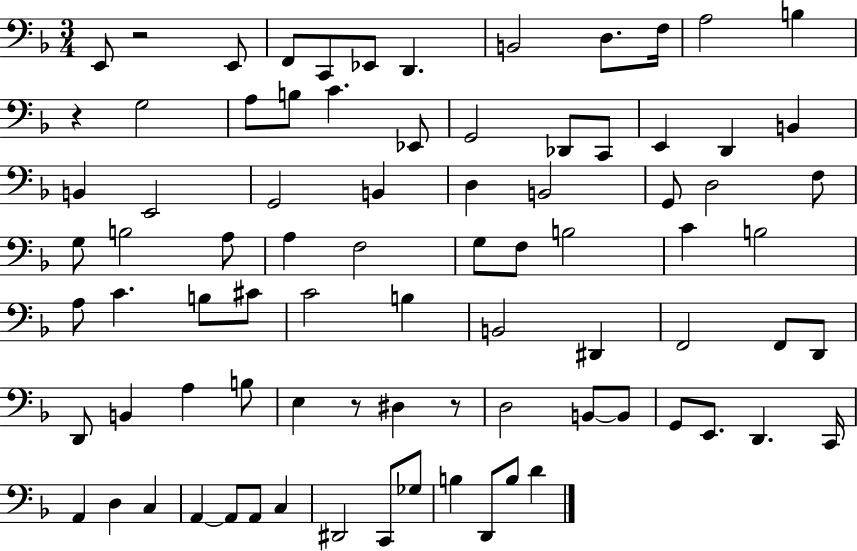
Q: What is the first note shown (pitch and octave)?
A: E2